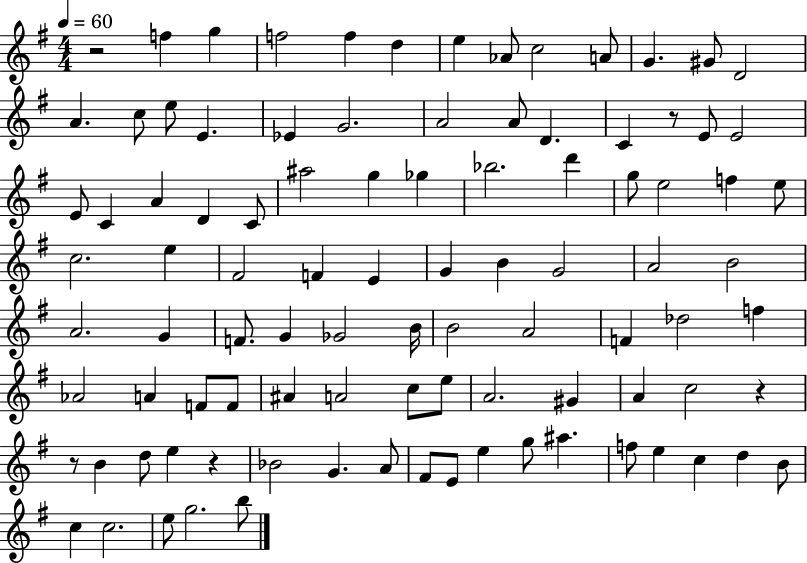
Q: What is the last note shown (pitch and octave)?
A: B5